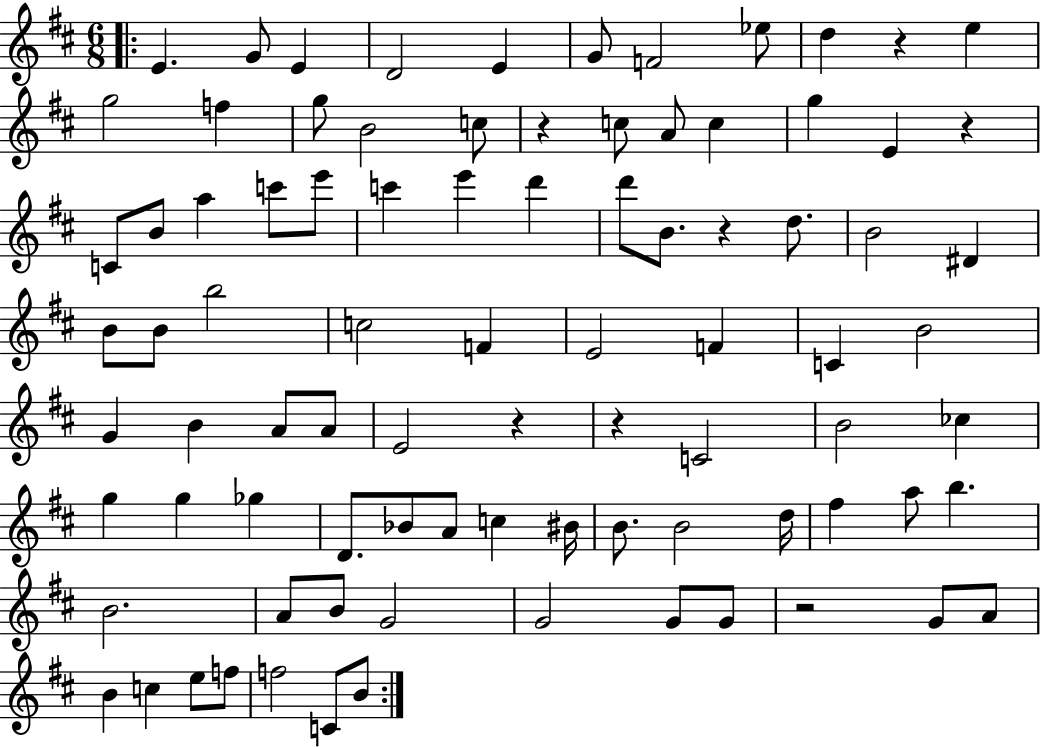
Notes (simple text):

E4/q. G4/e E4/q D4/h E4/q G4/e F4/h Eb5/e D5/q R/q E5/q G5/h F5/q G5/e B4/h C5/e R/q C5/e A4/e C5/q G5/q E4/q R/q C4/e B4/e A5/q C6/e E6/e C6/q E6/q D6/q D6/e B4/e. R/q D5/e. B4/h D#4/q B4/e B4/e B5/h C5/h F4/q E4/h F4/q C4/q B4/h G4/q B4/q A4/e A4/e E4/h R/q R/q C4/h B4/h Cb5/q G5/q G5/q Gb5/q D4/e. Bb4/e A4/e C5/q B#4/s B4/e. B4/h D5/s F#5/q A5/e B5/q. B4/h. A4/e B4/e G4/h G4/h G4/e G4/e R/h G4/e A4/e B4/q C5/q E5/e F5/e F5/h C4/e B4/e